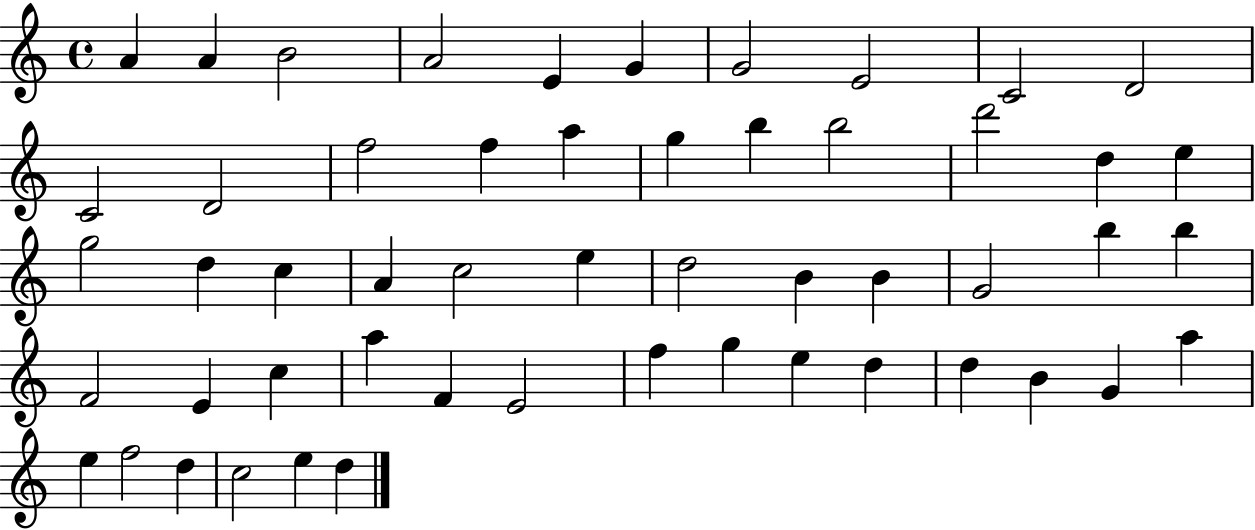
A4/q A4/q B4/h A4/h E4/q G4/q G4/h E4/h C4/h D4/h C4/h D4/h F5/h F5/q A5/q G5/q B5/q B5/h D6/h D5/q E5/q G5/h D5/q C5/q A4/q C5/h E5/q D5/h B4/q B4/q G4/h B5/q B5/q F4/h E4/q C5/q A5/q F4/q E4/h F5/q G5/q E5/q D5/q D5/q B4/q G4/q A5/q E5/q F5/h D5/q C5/h E5/q D5/q